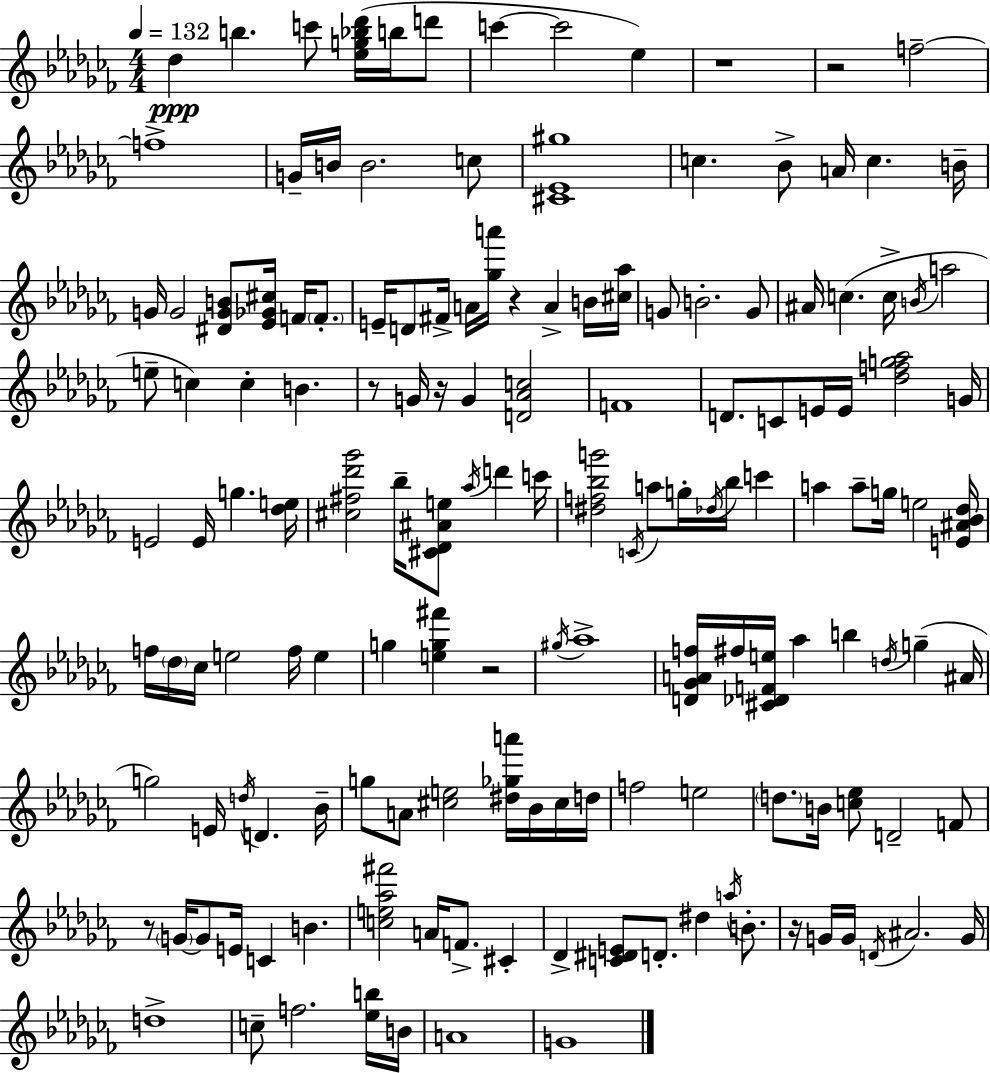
Db5/q B5/q. C6/e [Eb5,G5,Bb5,Db6]/s B5/s D6/e C6/q C6/h Eb5/q R/w R/h F5/h F5/w G4/s B4/s B4/h. C5/e [C#4,Eb4,G#5]/w C5/q. Bb4/e A4/s C5/q. B4/s G4/s G4/h [D#4,G4,B4]/e [Eb4,Gb4,C#5]/s F4/s F4/e. E4/s D4/e F#4/s A4/s [Gb5,A6]/s R/q A4/q B4/s [C#5,Ab5]/s G4/e B4/h. G4/e A#4/s C5/q. C5/s {B4/s} A5/h E5/e C5/q C5/q B4/q. R/e G4/s R/s G4/q [D4,Ab4,C5]/h F4/w D4/e. C4/e E4/s E4/s [Db5,F5,G5,Ab5]/h G4/s E4/h E4/s G5/q. [Db5,E5]/s [C#5,F#5,Db6,Gb6]/h Bb5/s [C#4,Db4,A#4,E5]/e {Ab5/s} D6/q C6/s [D#5,F5,Bb5,G6]/h {C4/s} A5/e G5/s {Db5/s} Bb5/s C6/q A5/q A5/e G5/s E5/h [E4,A#4,Bb4,Db5]/s F5/s Db5/s Cb5/s E5/h F5/s E5/q G5/q [E5,G5,F#6]/q R/h {G#5/s} Ab5/w [D4,Gb4,A4,F5]/s F#5/s [C#4,Db4,F4,E5]/s Ab5/q B5/q {D5/s} G5/q A#4/s G5/h E4/s {D5/s} D4/q. Bb4/s G5/e A4/e [C#5,E5]/h [D#5,Gb5,A6]/s Bb4/s C#5/s D5/s F5/h E5/h D5/e. B4/s [C5,Eb5]/e D4/h F4/e R/e G4/s G4/e E4/s C4/q B4/q. [C5,E5,Ab5,F#6]/h A4/s F4/e. C#4/q Db4/q [C4,D#4,E4]/e D4/e. D#5/q {A5/s} B4/e. R/s G4/s G4/s {D4/s} A#4/h. G4/s D5/w C5/e F5/h. [Eb5,B5]/s B4/s A4/w G4/w